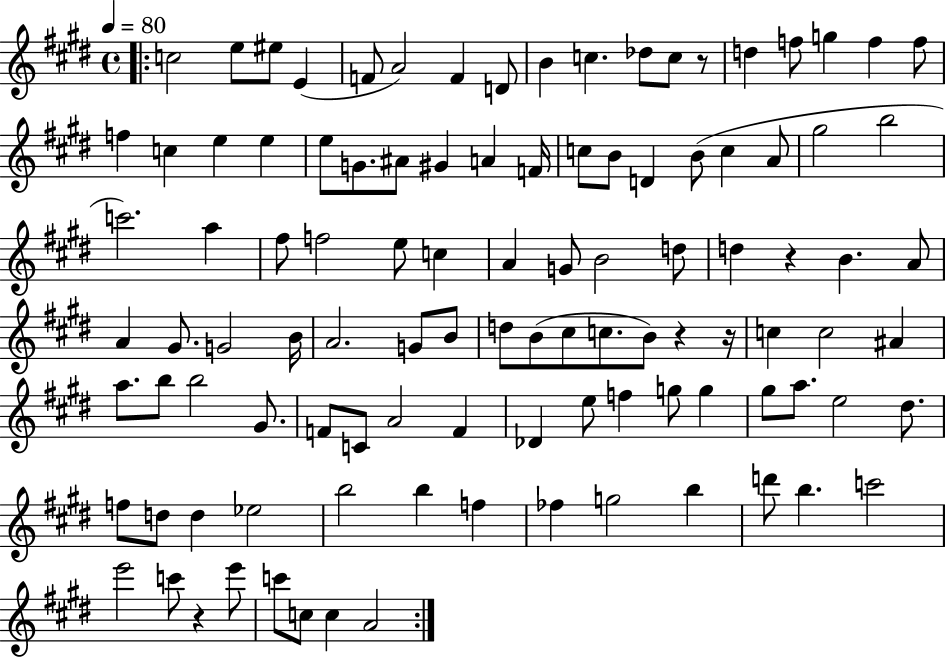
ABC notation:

X:1
T:
M:C
L:1/8
Q:1/4=80
K:E
|: =c4 e ^e (=E2 | =F A4) =F2 =D | B2 =c3 _d =c z | =d2 =f =g2 =f2 =f |
=f2 =c2 e2 e2 | e =G3/2 ^A ^G2 =A2 =F/2 | =c B =D2 (B =c2 A | g4 b4 |
=c'6) a2 | f =f4 e =c2 | A2 =G B4 =d | =d2 z2 B3 A |
A2 G3/2 =G4 B/2 | A6 =G B | =d (B c =c3/2 B) z2 z/2 | =c2 =c4 ^A2 |
a3/2 b b4 G3/2 | =F =C A4 =F2 | _D2 e =f2 =g =g2 | g a3/2 e4 d3/2 |
=f =d =d2 _e4 | b4 b2 =f2 | _f2 =g4 b2 | =d' b3 =c'4 |
e'4 =c' z2 e' | =c' =c =c2 A4 :|